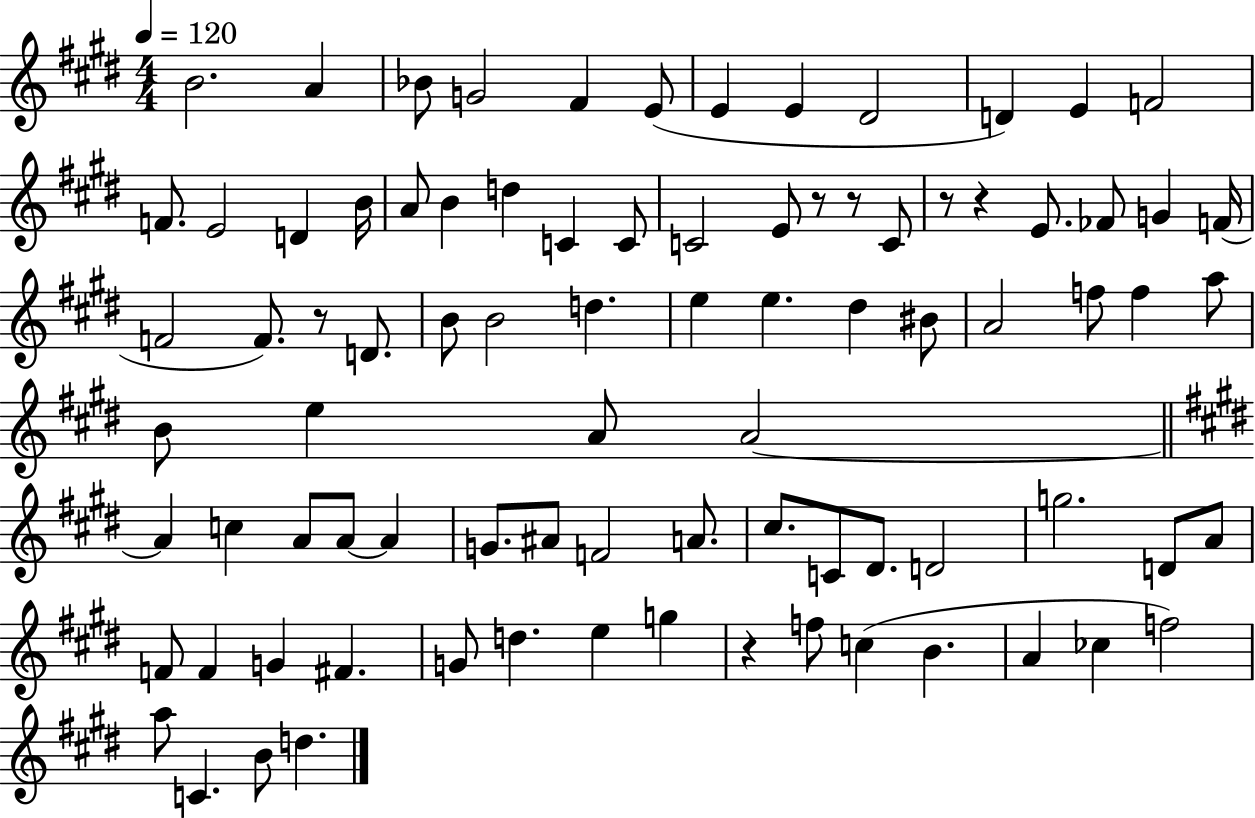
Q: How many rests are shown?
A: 6